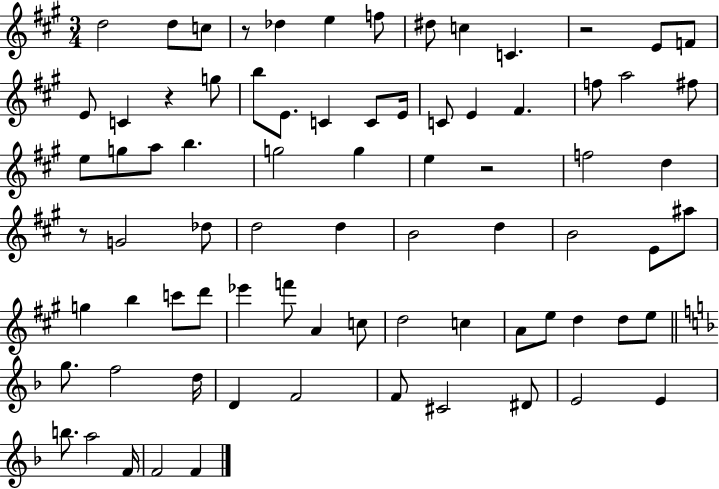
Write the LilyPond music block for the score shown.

{
  \clef treble
  \numericTimeSignature
  \time 3/4
  \key a \major
  d''2 d''8 c''8 | r8 des''4 e''4 f''8 | dis''8 c''4 c'4. | r2 e'8 f'8 | \break e'8 c'4 r4 g''8 | b''8 e'8. c'4 c'8 e'16 | c'8 e'4 fis'4. | f''8 a''2 fis''8 | \break e''8 g''8 a''8 b''4. | g''2 g''4 | e''4 r2 | f''2 d''4 | \break r8 g'2 des''8 | d''2 d''4 | b'2 d''4 | b'2 e'8 ais''8 | \break g''4 b''4 c'''8 d'''8 | ees'''4 f'''8 a'4 c''8 | d''2 c''4 | a'8 e''8 d''4 d''8 e''8 | \break \bar "||" \break \key f \major g''8. f''2 d''16 | d'4 f'2 | f'8 cis'2 dis'8 | e'2 e'4 | \break b''8. a''2 f'16 | f'2 f'4 | \bar "|."
}